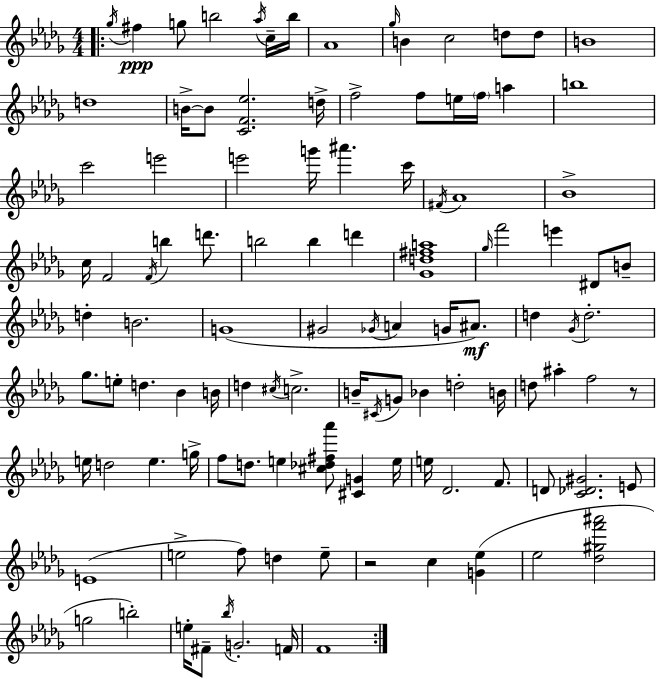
X:1
T:
M:4/4
L:1/8
K:Bbm
|: {/g/2} !ppp!^f2 =g =b4 {/a/2} !tenuto!c/2 =b/2 | A8 | {g/2} =B2 c4 =d =d | =B8 |
=d8 | !accent!=B/2- =B [CFe]6 !accent!=d/2 | !accent!f4 f =e/2 f/2 =a2 | =b8 |
c'4 =e'4 | =e'4 =g'/2 ^a'3 c'/2 | {/^F/2} A8 | !accent!B8 |
c/2 F4 {/F/2} =b2 =d'3/2 | =b4 =b2 =d'2 | [G=d^f=a]8 | {g/2} f'4 =e'2 ^D !tenuto!=B |
.=d2 =B6 | (=G8 | ^G4 {/_G/2} =A2 =G/2 !mf!^A3/2) | =d2 {/G/2} .=d6 |
g3/2 .=e =d3 B2 =B/2 | =d2 {/^c/2} !accent!=c6 | !tenuto!=B/2 {/^C/2} =G _B2 .=d4 =B/2 | =d .^a2 f4 z |
=e/2 =d4 =e3 !accent!=g/2 | f =d3/2 =e2 [^c_d^fa'] [^C=G]2 =e/2 | =e/2 D6 F3/2 | =D [C_D^G]6 =E |
(=E8 | !accent!=e4 f) =d2 !tenuto!=e | z4 c2 ([=Ge]2 | e4 [d^gf'^a']4 |
=g4 .=b4) | .=e/2 !tenuto!^F {/b/2} .=G6 =F/2 | F8 :|